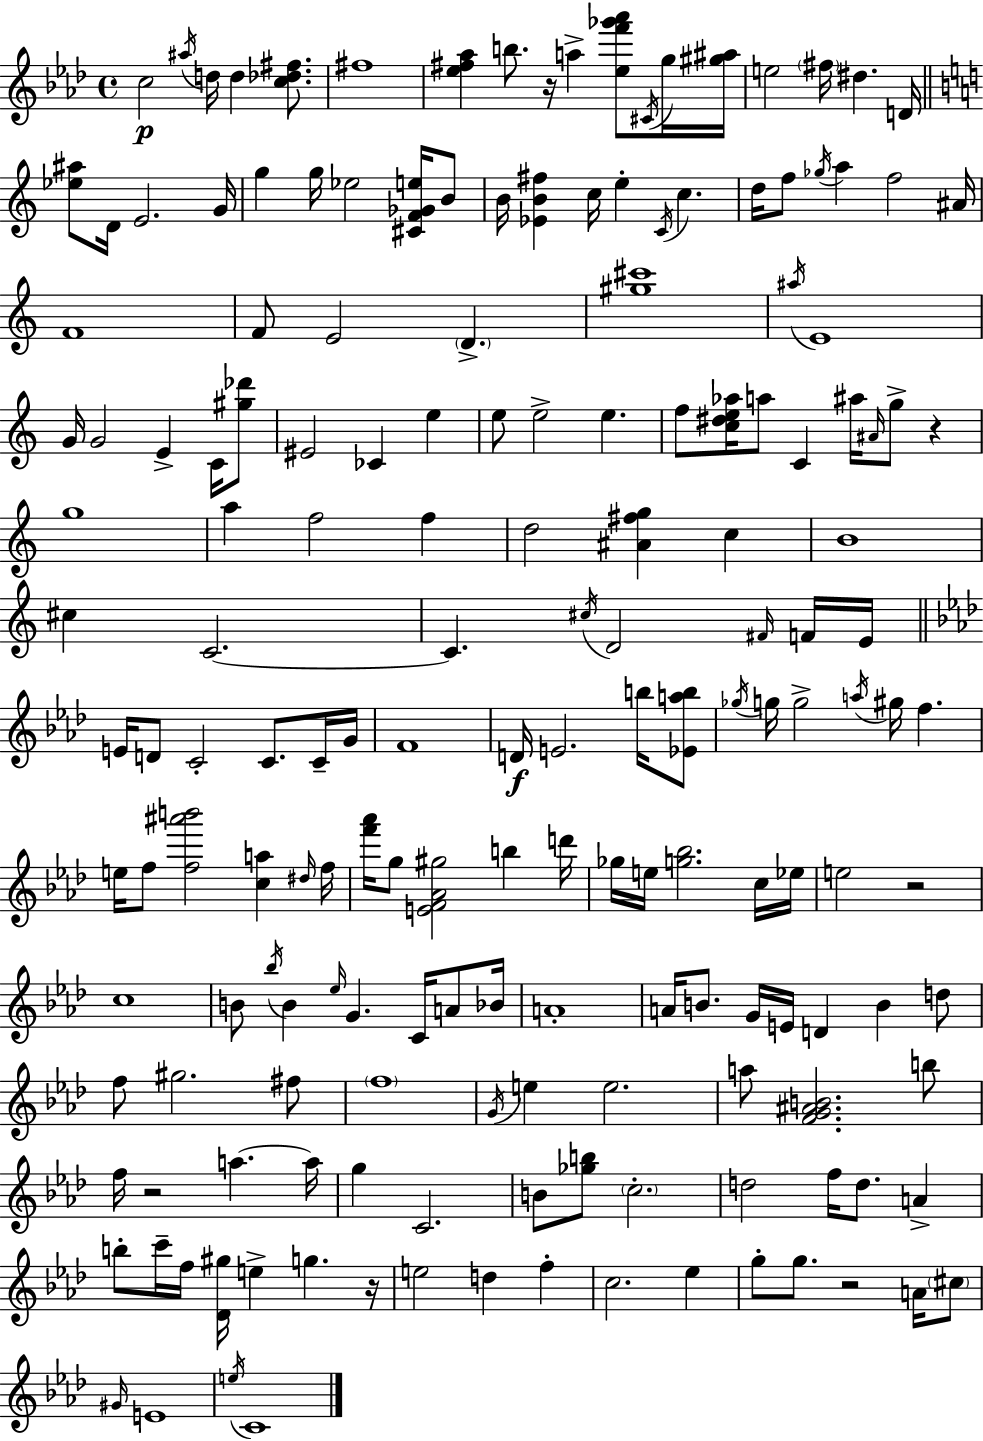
{
  \clef treble
  \time 4/4
  \defaultTimeSignature
  \key f \minor
  c''2\p \acciaccatura { ais''16 } d''16 d''4 <c'' des'' fis''>8. | fis''1 | <ees'' fis'' aes''>4 b''8. r16 a''4-> <ees'' f''' ges''' aes'''>8 \acciaccatura { cis'16 } g''16 <gis'' ais''>16 | e''2 \parenthesize fis''16 dis''4. d'16 | \break \bar "||" \break \key c \major <ees'' ais''>8 d'16 e'2. g'16 | g''4 g''16 ees''2 <cis' f' ges' e''>16 b'8 | b'16 <ees' b' fis''>4 c''16 e''4-. \acciaccatura { c'16 } c''4. | d''16 f''8 \acciaccatura { ges''16 } a''4 f''2 ais'16 | \break f'1 | f'8 e'2 \parenthesize d'4.-> | <gis'' cis'''>1 | \acciaccatura { ais''16 } e'1 | \break g'16 g'2 e'4-> c'16 <gis'' des'''>8 | eis'2 ces'4 e''4 | e''8 e''2-> e''4. | f''8 <c'' dis'' e'' aes''>16 a''8 c'4 ais''16 \grace { ais'16 } g''8-> r4 | \break g''1 | a''4 f''2 f''4 | d''2 <ais' fis'' g''>4 c''4 | b'1 | \break cis''4 c'2.~ | c'4. \acciaccatura { cis''16 } d'2 \grace { fis'16 } f'16 e'16 | \bar "||" \break \key aes \major e'16 d'8 c'2-. c'8. c'16-- g'16 | f'1 | d'16\f e'2. b''16 <ees' a'' b''>8 | \acciaccatura { ges''16 } g''16 g''2-> \acciaccatura { a''16 } gis''16 f''4. | \break e''16 f''8 <f'' ais''' b'''>2 <c'' a''>4 \grace { dis''16 } f''16 | <f''' aes'''>16 g''8 <e' f' aes' gis''>2 b''4 d'''16 | ges''16 e''16 <g'' bes''>2. c''16 ees''16 | e''2 r2 | \break c''1 | b'8 \acciaccatura { bes''16 } b'4 \grace { ees''16 } g'4. c'16 a'8 bes'16 | a'1-. | a'16 b'8. g'16 e'16 d'4 b'4 d''8 | \break f''8 gis''2. fis''8 | \parenthesize f''1 | \acciaccatura { g'16 } e''4 e''2. | a''8 <f' g' ais' b'>2. b''8 | \break f''16 r2 a''4.~ a''16 | g''4 c'2. | b'8 <ges'' b''>8 \parenthesize c''2.-. | d''2 f''16 d''8. a'4-> | \break b''8-. c'''16-- f''16 <des' gis''>16 e''4-> g''4. r16 | e''2 d''4 f''4-. | c''2. ees''4 | g''8-. g''8. r2 a'16 \parenthesize cis''8 | \break \grace { gis'16 } e'1 | \acciaccatura { e''16 } c'1 | \bar "|."
}